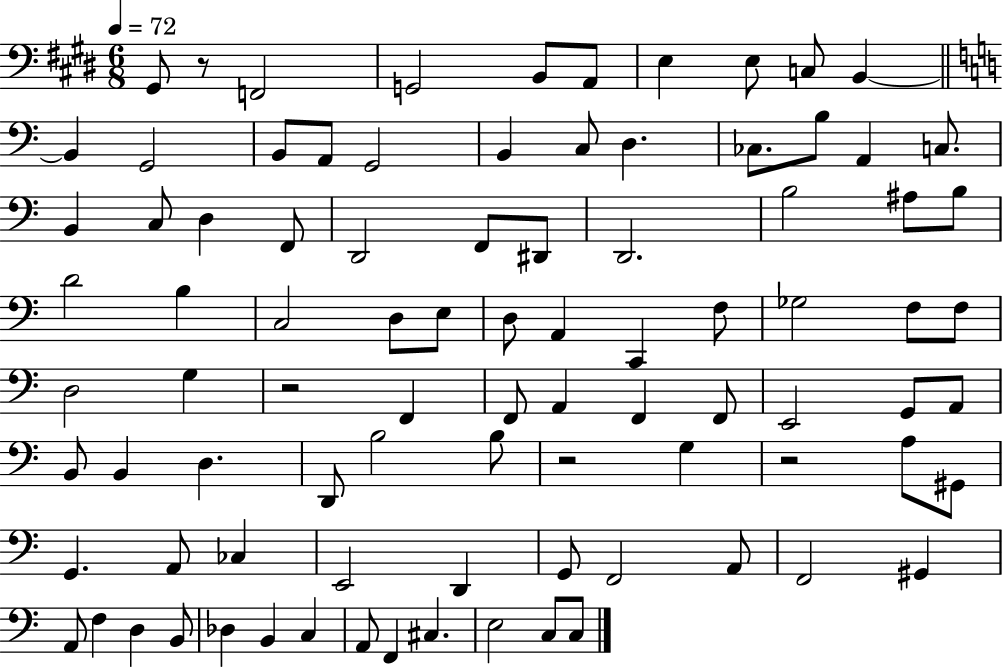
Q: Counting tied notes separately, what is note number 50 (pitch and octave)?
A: F2